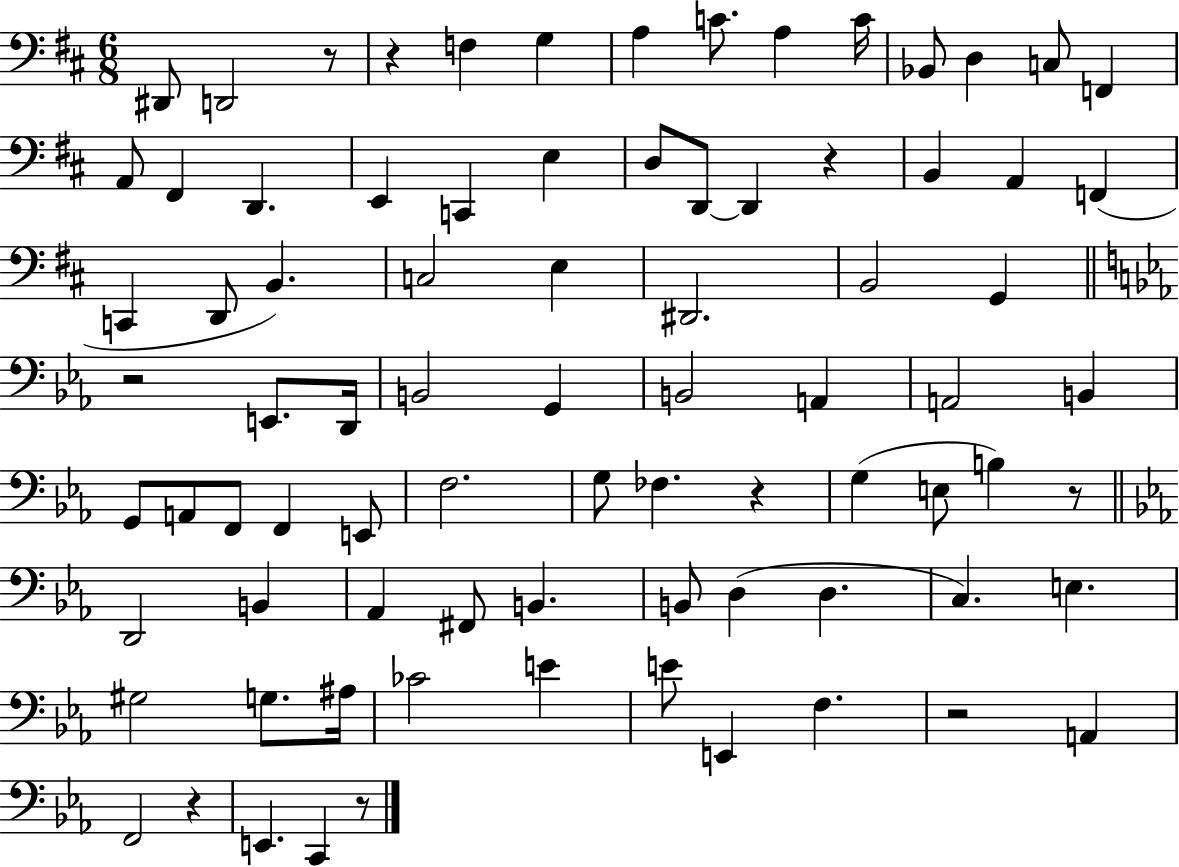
D#2/e D2/h R/e R/q F3/q G3/q A3/q C4/e. A3/q C4/s Bb2/e D3/q C3/e F2/q A2/e F#2/q D2/q. E2/q C2/q E3/q D3/e D2/e D2/q R/q B2/q A2/q F2/q C2/q D2/e B2/q. C3/h E3/q D#2/h. B2/h G2/q R/h E2/e. D2/s B2/h G2/q B2/h A2/q A2/h B2/q G2/e A2/e F2/e F2/q E2/e F3/h. G3/e Fb3/q. R/q G3/q E3/e B3/q R/e D2/h B2/q Ab2/q F#2/e B2/q. B2/e D3/q D3/q. C3/q. E3/q. G#3/h G3/e. A#3/s Cb4/h E4/q E4/e E2/q F3/q. R/h A2/q F2/h R/q E2/q. C2/q R/e